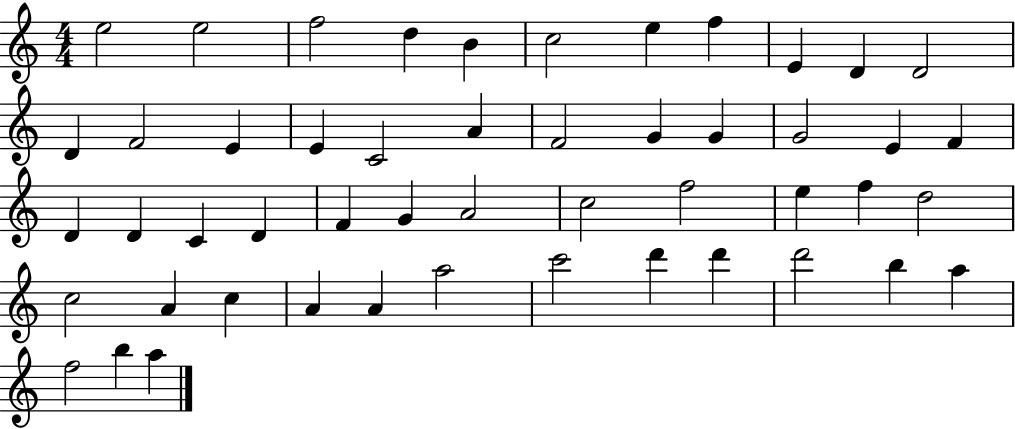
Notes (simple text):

E5/h E5/h F5/h D5/q B4/q C5/h E5/q F5/q E4/q D4/q D4/h D4/q F4/h E4/q E4/q C4/h A4/q F4/h G4/q G4/q G4/h E4/q F4/q D4/q D4/q C4/q D4/q F4/q G4/q A4/h C5/h F5/h E5/q F5/q D5/h C5/h A4/q C5/q A4/q A4/q A5/h C6/h D6/q D6/q D6/h B5/q A5/q F5/h B5/q A5/q